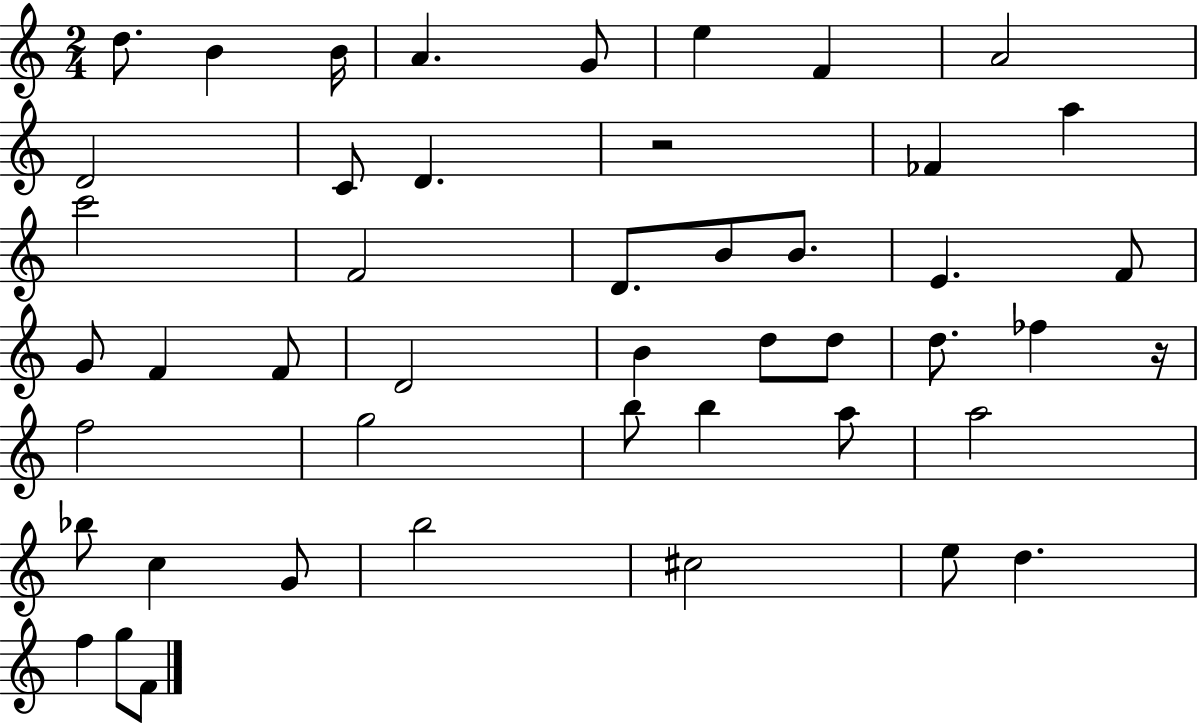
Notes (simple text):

D5/e. B4/q B4/s A4/q. G4/e E5/q F4/q A4/h D4/h C4/e D4/q. R/h Fb4/q A5/q C6/h F4/h D4/e. B4/e B4/e. E4/q. F4/e G4/e F4/q F4/e D4/h B4/q D5/e D5/e D5/e. Fb5/q R/s F5/h G5/h B5/e B5/q A5/e A5/h Bb5/e C5/q G4/e B5/h C#5/h E5/e D5/q. F5/q G5/e F4/e